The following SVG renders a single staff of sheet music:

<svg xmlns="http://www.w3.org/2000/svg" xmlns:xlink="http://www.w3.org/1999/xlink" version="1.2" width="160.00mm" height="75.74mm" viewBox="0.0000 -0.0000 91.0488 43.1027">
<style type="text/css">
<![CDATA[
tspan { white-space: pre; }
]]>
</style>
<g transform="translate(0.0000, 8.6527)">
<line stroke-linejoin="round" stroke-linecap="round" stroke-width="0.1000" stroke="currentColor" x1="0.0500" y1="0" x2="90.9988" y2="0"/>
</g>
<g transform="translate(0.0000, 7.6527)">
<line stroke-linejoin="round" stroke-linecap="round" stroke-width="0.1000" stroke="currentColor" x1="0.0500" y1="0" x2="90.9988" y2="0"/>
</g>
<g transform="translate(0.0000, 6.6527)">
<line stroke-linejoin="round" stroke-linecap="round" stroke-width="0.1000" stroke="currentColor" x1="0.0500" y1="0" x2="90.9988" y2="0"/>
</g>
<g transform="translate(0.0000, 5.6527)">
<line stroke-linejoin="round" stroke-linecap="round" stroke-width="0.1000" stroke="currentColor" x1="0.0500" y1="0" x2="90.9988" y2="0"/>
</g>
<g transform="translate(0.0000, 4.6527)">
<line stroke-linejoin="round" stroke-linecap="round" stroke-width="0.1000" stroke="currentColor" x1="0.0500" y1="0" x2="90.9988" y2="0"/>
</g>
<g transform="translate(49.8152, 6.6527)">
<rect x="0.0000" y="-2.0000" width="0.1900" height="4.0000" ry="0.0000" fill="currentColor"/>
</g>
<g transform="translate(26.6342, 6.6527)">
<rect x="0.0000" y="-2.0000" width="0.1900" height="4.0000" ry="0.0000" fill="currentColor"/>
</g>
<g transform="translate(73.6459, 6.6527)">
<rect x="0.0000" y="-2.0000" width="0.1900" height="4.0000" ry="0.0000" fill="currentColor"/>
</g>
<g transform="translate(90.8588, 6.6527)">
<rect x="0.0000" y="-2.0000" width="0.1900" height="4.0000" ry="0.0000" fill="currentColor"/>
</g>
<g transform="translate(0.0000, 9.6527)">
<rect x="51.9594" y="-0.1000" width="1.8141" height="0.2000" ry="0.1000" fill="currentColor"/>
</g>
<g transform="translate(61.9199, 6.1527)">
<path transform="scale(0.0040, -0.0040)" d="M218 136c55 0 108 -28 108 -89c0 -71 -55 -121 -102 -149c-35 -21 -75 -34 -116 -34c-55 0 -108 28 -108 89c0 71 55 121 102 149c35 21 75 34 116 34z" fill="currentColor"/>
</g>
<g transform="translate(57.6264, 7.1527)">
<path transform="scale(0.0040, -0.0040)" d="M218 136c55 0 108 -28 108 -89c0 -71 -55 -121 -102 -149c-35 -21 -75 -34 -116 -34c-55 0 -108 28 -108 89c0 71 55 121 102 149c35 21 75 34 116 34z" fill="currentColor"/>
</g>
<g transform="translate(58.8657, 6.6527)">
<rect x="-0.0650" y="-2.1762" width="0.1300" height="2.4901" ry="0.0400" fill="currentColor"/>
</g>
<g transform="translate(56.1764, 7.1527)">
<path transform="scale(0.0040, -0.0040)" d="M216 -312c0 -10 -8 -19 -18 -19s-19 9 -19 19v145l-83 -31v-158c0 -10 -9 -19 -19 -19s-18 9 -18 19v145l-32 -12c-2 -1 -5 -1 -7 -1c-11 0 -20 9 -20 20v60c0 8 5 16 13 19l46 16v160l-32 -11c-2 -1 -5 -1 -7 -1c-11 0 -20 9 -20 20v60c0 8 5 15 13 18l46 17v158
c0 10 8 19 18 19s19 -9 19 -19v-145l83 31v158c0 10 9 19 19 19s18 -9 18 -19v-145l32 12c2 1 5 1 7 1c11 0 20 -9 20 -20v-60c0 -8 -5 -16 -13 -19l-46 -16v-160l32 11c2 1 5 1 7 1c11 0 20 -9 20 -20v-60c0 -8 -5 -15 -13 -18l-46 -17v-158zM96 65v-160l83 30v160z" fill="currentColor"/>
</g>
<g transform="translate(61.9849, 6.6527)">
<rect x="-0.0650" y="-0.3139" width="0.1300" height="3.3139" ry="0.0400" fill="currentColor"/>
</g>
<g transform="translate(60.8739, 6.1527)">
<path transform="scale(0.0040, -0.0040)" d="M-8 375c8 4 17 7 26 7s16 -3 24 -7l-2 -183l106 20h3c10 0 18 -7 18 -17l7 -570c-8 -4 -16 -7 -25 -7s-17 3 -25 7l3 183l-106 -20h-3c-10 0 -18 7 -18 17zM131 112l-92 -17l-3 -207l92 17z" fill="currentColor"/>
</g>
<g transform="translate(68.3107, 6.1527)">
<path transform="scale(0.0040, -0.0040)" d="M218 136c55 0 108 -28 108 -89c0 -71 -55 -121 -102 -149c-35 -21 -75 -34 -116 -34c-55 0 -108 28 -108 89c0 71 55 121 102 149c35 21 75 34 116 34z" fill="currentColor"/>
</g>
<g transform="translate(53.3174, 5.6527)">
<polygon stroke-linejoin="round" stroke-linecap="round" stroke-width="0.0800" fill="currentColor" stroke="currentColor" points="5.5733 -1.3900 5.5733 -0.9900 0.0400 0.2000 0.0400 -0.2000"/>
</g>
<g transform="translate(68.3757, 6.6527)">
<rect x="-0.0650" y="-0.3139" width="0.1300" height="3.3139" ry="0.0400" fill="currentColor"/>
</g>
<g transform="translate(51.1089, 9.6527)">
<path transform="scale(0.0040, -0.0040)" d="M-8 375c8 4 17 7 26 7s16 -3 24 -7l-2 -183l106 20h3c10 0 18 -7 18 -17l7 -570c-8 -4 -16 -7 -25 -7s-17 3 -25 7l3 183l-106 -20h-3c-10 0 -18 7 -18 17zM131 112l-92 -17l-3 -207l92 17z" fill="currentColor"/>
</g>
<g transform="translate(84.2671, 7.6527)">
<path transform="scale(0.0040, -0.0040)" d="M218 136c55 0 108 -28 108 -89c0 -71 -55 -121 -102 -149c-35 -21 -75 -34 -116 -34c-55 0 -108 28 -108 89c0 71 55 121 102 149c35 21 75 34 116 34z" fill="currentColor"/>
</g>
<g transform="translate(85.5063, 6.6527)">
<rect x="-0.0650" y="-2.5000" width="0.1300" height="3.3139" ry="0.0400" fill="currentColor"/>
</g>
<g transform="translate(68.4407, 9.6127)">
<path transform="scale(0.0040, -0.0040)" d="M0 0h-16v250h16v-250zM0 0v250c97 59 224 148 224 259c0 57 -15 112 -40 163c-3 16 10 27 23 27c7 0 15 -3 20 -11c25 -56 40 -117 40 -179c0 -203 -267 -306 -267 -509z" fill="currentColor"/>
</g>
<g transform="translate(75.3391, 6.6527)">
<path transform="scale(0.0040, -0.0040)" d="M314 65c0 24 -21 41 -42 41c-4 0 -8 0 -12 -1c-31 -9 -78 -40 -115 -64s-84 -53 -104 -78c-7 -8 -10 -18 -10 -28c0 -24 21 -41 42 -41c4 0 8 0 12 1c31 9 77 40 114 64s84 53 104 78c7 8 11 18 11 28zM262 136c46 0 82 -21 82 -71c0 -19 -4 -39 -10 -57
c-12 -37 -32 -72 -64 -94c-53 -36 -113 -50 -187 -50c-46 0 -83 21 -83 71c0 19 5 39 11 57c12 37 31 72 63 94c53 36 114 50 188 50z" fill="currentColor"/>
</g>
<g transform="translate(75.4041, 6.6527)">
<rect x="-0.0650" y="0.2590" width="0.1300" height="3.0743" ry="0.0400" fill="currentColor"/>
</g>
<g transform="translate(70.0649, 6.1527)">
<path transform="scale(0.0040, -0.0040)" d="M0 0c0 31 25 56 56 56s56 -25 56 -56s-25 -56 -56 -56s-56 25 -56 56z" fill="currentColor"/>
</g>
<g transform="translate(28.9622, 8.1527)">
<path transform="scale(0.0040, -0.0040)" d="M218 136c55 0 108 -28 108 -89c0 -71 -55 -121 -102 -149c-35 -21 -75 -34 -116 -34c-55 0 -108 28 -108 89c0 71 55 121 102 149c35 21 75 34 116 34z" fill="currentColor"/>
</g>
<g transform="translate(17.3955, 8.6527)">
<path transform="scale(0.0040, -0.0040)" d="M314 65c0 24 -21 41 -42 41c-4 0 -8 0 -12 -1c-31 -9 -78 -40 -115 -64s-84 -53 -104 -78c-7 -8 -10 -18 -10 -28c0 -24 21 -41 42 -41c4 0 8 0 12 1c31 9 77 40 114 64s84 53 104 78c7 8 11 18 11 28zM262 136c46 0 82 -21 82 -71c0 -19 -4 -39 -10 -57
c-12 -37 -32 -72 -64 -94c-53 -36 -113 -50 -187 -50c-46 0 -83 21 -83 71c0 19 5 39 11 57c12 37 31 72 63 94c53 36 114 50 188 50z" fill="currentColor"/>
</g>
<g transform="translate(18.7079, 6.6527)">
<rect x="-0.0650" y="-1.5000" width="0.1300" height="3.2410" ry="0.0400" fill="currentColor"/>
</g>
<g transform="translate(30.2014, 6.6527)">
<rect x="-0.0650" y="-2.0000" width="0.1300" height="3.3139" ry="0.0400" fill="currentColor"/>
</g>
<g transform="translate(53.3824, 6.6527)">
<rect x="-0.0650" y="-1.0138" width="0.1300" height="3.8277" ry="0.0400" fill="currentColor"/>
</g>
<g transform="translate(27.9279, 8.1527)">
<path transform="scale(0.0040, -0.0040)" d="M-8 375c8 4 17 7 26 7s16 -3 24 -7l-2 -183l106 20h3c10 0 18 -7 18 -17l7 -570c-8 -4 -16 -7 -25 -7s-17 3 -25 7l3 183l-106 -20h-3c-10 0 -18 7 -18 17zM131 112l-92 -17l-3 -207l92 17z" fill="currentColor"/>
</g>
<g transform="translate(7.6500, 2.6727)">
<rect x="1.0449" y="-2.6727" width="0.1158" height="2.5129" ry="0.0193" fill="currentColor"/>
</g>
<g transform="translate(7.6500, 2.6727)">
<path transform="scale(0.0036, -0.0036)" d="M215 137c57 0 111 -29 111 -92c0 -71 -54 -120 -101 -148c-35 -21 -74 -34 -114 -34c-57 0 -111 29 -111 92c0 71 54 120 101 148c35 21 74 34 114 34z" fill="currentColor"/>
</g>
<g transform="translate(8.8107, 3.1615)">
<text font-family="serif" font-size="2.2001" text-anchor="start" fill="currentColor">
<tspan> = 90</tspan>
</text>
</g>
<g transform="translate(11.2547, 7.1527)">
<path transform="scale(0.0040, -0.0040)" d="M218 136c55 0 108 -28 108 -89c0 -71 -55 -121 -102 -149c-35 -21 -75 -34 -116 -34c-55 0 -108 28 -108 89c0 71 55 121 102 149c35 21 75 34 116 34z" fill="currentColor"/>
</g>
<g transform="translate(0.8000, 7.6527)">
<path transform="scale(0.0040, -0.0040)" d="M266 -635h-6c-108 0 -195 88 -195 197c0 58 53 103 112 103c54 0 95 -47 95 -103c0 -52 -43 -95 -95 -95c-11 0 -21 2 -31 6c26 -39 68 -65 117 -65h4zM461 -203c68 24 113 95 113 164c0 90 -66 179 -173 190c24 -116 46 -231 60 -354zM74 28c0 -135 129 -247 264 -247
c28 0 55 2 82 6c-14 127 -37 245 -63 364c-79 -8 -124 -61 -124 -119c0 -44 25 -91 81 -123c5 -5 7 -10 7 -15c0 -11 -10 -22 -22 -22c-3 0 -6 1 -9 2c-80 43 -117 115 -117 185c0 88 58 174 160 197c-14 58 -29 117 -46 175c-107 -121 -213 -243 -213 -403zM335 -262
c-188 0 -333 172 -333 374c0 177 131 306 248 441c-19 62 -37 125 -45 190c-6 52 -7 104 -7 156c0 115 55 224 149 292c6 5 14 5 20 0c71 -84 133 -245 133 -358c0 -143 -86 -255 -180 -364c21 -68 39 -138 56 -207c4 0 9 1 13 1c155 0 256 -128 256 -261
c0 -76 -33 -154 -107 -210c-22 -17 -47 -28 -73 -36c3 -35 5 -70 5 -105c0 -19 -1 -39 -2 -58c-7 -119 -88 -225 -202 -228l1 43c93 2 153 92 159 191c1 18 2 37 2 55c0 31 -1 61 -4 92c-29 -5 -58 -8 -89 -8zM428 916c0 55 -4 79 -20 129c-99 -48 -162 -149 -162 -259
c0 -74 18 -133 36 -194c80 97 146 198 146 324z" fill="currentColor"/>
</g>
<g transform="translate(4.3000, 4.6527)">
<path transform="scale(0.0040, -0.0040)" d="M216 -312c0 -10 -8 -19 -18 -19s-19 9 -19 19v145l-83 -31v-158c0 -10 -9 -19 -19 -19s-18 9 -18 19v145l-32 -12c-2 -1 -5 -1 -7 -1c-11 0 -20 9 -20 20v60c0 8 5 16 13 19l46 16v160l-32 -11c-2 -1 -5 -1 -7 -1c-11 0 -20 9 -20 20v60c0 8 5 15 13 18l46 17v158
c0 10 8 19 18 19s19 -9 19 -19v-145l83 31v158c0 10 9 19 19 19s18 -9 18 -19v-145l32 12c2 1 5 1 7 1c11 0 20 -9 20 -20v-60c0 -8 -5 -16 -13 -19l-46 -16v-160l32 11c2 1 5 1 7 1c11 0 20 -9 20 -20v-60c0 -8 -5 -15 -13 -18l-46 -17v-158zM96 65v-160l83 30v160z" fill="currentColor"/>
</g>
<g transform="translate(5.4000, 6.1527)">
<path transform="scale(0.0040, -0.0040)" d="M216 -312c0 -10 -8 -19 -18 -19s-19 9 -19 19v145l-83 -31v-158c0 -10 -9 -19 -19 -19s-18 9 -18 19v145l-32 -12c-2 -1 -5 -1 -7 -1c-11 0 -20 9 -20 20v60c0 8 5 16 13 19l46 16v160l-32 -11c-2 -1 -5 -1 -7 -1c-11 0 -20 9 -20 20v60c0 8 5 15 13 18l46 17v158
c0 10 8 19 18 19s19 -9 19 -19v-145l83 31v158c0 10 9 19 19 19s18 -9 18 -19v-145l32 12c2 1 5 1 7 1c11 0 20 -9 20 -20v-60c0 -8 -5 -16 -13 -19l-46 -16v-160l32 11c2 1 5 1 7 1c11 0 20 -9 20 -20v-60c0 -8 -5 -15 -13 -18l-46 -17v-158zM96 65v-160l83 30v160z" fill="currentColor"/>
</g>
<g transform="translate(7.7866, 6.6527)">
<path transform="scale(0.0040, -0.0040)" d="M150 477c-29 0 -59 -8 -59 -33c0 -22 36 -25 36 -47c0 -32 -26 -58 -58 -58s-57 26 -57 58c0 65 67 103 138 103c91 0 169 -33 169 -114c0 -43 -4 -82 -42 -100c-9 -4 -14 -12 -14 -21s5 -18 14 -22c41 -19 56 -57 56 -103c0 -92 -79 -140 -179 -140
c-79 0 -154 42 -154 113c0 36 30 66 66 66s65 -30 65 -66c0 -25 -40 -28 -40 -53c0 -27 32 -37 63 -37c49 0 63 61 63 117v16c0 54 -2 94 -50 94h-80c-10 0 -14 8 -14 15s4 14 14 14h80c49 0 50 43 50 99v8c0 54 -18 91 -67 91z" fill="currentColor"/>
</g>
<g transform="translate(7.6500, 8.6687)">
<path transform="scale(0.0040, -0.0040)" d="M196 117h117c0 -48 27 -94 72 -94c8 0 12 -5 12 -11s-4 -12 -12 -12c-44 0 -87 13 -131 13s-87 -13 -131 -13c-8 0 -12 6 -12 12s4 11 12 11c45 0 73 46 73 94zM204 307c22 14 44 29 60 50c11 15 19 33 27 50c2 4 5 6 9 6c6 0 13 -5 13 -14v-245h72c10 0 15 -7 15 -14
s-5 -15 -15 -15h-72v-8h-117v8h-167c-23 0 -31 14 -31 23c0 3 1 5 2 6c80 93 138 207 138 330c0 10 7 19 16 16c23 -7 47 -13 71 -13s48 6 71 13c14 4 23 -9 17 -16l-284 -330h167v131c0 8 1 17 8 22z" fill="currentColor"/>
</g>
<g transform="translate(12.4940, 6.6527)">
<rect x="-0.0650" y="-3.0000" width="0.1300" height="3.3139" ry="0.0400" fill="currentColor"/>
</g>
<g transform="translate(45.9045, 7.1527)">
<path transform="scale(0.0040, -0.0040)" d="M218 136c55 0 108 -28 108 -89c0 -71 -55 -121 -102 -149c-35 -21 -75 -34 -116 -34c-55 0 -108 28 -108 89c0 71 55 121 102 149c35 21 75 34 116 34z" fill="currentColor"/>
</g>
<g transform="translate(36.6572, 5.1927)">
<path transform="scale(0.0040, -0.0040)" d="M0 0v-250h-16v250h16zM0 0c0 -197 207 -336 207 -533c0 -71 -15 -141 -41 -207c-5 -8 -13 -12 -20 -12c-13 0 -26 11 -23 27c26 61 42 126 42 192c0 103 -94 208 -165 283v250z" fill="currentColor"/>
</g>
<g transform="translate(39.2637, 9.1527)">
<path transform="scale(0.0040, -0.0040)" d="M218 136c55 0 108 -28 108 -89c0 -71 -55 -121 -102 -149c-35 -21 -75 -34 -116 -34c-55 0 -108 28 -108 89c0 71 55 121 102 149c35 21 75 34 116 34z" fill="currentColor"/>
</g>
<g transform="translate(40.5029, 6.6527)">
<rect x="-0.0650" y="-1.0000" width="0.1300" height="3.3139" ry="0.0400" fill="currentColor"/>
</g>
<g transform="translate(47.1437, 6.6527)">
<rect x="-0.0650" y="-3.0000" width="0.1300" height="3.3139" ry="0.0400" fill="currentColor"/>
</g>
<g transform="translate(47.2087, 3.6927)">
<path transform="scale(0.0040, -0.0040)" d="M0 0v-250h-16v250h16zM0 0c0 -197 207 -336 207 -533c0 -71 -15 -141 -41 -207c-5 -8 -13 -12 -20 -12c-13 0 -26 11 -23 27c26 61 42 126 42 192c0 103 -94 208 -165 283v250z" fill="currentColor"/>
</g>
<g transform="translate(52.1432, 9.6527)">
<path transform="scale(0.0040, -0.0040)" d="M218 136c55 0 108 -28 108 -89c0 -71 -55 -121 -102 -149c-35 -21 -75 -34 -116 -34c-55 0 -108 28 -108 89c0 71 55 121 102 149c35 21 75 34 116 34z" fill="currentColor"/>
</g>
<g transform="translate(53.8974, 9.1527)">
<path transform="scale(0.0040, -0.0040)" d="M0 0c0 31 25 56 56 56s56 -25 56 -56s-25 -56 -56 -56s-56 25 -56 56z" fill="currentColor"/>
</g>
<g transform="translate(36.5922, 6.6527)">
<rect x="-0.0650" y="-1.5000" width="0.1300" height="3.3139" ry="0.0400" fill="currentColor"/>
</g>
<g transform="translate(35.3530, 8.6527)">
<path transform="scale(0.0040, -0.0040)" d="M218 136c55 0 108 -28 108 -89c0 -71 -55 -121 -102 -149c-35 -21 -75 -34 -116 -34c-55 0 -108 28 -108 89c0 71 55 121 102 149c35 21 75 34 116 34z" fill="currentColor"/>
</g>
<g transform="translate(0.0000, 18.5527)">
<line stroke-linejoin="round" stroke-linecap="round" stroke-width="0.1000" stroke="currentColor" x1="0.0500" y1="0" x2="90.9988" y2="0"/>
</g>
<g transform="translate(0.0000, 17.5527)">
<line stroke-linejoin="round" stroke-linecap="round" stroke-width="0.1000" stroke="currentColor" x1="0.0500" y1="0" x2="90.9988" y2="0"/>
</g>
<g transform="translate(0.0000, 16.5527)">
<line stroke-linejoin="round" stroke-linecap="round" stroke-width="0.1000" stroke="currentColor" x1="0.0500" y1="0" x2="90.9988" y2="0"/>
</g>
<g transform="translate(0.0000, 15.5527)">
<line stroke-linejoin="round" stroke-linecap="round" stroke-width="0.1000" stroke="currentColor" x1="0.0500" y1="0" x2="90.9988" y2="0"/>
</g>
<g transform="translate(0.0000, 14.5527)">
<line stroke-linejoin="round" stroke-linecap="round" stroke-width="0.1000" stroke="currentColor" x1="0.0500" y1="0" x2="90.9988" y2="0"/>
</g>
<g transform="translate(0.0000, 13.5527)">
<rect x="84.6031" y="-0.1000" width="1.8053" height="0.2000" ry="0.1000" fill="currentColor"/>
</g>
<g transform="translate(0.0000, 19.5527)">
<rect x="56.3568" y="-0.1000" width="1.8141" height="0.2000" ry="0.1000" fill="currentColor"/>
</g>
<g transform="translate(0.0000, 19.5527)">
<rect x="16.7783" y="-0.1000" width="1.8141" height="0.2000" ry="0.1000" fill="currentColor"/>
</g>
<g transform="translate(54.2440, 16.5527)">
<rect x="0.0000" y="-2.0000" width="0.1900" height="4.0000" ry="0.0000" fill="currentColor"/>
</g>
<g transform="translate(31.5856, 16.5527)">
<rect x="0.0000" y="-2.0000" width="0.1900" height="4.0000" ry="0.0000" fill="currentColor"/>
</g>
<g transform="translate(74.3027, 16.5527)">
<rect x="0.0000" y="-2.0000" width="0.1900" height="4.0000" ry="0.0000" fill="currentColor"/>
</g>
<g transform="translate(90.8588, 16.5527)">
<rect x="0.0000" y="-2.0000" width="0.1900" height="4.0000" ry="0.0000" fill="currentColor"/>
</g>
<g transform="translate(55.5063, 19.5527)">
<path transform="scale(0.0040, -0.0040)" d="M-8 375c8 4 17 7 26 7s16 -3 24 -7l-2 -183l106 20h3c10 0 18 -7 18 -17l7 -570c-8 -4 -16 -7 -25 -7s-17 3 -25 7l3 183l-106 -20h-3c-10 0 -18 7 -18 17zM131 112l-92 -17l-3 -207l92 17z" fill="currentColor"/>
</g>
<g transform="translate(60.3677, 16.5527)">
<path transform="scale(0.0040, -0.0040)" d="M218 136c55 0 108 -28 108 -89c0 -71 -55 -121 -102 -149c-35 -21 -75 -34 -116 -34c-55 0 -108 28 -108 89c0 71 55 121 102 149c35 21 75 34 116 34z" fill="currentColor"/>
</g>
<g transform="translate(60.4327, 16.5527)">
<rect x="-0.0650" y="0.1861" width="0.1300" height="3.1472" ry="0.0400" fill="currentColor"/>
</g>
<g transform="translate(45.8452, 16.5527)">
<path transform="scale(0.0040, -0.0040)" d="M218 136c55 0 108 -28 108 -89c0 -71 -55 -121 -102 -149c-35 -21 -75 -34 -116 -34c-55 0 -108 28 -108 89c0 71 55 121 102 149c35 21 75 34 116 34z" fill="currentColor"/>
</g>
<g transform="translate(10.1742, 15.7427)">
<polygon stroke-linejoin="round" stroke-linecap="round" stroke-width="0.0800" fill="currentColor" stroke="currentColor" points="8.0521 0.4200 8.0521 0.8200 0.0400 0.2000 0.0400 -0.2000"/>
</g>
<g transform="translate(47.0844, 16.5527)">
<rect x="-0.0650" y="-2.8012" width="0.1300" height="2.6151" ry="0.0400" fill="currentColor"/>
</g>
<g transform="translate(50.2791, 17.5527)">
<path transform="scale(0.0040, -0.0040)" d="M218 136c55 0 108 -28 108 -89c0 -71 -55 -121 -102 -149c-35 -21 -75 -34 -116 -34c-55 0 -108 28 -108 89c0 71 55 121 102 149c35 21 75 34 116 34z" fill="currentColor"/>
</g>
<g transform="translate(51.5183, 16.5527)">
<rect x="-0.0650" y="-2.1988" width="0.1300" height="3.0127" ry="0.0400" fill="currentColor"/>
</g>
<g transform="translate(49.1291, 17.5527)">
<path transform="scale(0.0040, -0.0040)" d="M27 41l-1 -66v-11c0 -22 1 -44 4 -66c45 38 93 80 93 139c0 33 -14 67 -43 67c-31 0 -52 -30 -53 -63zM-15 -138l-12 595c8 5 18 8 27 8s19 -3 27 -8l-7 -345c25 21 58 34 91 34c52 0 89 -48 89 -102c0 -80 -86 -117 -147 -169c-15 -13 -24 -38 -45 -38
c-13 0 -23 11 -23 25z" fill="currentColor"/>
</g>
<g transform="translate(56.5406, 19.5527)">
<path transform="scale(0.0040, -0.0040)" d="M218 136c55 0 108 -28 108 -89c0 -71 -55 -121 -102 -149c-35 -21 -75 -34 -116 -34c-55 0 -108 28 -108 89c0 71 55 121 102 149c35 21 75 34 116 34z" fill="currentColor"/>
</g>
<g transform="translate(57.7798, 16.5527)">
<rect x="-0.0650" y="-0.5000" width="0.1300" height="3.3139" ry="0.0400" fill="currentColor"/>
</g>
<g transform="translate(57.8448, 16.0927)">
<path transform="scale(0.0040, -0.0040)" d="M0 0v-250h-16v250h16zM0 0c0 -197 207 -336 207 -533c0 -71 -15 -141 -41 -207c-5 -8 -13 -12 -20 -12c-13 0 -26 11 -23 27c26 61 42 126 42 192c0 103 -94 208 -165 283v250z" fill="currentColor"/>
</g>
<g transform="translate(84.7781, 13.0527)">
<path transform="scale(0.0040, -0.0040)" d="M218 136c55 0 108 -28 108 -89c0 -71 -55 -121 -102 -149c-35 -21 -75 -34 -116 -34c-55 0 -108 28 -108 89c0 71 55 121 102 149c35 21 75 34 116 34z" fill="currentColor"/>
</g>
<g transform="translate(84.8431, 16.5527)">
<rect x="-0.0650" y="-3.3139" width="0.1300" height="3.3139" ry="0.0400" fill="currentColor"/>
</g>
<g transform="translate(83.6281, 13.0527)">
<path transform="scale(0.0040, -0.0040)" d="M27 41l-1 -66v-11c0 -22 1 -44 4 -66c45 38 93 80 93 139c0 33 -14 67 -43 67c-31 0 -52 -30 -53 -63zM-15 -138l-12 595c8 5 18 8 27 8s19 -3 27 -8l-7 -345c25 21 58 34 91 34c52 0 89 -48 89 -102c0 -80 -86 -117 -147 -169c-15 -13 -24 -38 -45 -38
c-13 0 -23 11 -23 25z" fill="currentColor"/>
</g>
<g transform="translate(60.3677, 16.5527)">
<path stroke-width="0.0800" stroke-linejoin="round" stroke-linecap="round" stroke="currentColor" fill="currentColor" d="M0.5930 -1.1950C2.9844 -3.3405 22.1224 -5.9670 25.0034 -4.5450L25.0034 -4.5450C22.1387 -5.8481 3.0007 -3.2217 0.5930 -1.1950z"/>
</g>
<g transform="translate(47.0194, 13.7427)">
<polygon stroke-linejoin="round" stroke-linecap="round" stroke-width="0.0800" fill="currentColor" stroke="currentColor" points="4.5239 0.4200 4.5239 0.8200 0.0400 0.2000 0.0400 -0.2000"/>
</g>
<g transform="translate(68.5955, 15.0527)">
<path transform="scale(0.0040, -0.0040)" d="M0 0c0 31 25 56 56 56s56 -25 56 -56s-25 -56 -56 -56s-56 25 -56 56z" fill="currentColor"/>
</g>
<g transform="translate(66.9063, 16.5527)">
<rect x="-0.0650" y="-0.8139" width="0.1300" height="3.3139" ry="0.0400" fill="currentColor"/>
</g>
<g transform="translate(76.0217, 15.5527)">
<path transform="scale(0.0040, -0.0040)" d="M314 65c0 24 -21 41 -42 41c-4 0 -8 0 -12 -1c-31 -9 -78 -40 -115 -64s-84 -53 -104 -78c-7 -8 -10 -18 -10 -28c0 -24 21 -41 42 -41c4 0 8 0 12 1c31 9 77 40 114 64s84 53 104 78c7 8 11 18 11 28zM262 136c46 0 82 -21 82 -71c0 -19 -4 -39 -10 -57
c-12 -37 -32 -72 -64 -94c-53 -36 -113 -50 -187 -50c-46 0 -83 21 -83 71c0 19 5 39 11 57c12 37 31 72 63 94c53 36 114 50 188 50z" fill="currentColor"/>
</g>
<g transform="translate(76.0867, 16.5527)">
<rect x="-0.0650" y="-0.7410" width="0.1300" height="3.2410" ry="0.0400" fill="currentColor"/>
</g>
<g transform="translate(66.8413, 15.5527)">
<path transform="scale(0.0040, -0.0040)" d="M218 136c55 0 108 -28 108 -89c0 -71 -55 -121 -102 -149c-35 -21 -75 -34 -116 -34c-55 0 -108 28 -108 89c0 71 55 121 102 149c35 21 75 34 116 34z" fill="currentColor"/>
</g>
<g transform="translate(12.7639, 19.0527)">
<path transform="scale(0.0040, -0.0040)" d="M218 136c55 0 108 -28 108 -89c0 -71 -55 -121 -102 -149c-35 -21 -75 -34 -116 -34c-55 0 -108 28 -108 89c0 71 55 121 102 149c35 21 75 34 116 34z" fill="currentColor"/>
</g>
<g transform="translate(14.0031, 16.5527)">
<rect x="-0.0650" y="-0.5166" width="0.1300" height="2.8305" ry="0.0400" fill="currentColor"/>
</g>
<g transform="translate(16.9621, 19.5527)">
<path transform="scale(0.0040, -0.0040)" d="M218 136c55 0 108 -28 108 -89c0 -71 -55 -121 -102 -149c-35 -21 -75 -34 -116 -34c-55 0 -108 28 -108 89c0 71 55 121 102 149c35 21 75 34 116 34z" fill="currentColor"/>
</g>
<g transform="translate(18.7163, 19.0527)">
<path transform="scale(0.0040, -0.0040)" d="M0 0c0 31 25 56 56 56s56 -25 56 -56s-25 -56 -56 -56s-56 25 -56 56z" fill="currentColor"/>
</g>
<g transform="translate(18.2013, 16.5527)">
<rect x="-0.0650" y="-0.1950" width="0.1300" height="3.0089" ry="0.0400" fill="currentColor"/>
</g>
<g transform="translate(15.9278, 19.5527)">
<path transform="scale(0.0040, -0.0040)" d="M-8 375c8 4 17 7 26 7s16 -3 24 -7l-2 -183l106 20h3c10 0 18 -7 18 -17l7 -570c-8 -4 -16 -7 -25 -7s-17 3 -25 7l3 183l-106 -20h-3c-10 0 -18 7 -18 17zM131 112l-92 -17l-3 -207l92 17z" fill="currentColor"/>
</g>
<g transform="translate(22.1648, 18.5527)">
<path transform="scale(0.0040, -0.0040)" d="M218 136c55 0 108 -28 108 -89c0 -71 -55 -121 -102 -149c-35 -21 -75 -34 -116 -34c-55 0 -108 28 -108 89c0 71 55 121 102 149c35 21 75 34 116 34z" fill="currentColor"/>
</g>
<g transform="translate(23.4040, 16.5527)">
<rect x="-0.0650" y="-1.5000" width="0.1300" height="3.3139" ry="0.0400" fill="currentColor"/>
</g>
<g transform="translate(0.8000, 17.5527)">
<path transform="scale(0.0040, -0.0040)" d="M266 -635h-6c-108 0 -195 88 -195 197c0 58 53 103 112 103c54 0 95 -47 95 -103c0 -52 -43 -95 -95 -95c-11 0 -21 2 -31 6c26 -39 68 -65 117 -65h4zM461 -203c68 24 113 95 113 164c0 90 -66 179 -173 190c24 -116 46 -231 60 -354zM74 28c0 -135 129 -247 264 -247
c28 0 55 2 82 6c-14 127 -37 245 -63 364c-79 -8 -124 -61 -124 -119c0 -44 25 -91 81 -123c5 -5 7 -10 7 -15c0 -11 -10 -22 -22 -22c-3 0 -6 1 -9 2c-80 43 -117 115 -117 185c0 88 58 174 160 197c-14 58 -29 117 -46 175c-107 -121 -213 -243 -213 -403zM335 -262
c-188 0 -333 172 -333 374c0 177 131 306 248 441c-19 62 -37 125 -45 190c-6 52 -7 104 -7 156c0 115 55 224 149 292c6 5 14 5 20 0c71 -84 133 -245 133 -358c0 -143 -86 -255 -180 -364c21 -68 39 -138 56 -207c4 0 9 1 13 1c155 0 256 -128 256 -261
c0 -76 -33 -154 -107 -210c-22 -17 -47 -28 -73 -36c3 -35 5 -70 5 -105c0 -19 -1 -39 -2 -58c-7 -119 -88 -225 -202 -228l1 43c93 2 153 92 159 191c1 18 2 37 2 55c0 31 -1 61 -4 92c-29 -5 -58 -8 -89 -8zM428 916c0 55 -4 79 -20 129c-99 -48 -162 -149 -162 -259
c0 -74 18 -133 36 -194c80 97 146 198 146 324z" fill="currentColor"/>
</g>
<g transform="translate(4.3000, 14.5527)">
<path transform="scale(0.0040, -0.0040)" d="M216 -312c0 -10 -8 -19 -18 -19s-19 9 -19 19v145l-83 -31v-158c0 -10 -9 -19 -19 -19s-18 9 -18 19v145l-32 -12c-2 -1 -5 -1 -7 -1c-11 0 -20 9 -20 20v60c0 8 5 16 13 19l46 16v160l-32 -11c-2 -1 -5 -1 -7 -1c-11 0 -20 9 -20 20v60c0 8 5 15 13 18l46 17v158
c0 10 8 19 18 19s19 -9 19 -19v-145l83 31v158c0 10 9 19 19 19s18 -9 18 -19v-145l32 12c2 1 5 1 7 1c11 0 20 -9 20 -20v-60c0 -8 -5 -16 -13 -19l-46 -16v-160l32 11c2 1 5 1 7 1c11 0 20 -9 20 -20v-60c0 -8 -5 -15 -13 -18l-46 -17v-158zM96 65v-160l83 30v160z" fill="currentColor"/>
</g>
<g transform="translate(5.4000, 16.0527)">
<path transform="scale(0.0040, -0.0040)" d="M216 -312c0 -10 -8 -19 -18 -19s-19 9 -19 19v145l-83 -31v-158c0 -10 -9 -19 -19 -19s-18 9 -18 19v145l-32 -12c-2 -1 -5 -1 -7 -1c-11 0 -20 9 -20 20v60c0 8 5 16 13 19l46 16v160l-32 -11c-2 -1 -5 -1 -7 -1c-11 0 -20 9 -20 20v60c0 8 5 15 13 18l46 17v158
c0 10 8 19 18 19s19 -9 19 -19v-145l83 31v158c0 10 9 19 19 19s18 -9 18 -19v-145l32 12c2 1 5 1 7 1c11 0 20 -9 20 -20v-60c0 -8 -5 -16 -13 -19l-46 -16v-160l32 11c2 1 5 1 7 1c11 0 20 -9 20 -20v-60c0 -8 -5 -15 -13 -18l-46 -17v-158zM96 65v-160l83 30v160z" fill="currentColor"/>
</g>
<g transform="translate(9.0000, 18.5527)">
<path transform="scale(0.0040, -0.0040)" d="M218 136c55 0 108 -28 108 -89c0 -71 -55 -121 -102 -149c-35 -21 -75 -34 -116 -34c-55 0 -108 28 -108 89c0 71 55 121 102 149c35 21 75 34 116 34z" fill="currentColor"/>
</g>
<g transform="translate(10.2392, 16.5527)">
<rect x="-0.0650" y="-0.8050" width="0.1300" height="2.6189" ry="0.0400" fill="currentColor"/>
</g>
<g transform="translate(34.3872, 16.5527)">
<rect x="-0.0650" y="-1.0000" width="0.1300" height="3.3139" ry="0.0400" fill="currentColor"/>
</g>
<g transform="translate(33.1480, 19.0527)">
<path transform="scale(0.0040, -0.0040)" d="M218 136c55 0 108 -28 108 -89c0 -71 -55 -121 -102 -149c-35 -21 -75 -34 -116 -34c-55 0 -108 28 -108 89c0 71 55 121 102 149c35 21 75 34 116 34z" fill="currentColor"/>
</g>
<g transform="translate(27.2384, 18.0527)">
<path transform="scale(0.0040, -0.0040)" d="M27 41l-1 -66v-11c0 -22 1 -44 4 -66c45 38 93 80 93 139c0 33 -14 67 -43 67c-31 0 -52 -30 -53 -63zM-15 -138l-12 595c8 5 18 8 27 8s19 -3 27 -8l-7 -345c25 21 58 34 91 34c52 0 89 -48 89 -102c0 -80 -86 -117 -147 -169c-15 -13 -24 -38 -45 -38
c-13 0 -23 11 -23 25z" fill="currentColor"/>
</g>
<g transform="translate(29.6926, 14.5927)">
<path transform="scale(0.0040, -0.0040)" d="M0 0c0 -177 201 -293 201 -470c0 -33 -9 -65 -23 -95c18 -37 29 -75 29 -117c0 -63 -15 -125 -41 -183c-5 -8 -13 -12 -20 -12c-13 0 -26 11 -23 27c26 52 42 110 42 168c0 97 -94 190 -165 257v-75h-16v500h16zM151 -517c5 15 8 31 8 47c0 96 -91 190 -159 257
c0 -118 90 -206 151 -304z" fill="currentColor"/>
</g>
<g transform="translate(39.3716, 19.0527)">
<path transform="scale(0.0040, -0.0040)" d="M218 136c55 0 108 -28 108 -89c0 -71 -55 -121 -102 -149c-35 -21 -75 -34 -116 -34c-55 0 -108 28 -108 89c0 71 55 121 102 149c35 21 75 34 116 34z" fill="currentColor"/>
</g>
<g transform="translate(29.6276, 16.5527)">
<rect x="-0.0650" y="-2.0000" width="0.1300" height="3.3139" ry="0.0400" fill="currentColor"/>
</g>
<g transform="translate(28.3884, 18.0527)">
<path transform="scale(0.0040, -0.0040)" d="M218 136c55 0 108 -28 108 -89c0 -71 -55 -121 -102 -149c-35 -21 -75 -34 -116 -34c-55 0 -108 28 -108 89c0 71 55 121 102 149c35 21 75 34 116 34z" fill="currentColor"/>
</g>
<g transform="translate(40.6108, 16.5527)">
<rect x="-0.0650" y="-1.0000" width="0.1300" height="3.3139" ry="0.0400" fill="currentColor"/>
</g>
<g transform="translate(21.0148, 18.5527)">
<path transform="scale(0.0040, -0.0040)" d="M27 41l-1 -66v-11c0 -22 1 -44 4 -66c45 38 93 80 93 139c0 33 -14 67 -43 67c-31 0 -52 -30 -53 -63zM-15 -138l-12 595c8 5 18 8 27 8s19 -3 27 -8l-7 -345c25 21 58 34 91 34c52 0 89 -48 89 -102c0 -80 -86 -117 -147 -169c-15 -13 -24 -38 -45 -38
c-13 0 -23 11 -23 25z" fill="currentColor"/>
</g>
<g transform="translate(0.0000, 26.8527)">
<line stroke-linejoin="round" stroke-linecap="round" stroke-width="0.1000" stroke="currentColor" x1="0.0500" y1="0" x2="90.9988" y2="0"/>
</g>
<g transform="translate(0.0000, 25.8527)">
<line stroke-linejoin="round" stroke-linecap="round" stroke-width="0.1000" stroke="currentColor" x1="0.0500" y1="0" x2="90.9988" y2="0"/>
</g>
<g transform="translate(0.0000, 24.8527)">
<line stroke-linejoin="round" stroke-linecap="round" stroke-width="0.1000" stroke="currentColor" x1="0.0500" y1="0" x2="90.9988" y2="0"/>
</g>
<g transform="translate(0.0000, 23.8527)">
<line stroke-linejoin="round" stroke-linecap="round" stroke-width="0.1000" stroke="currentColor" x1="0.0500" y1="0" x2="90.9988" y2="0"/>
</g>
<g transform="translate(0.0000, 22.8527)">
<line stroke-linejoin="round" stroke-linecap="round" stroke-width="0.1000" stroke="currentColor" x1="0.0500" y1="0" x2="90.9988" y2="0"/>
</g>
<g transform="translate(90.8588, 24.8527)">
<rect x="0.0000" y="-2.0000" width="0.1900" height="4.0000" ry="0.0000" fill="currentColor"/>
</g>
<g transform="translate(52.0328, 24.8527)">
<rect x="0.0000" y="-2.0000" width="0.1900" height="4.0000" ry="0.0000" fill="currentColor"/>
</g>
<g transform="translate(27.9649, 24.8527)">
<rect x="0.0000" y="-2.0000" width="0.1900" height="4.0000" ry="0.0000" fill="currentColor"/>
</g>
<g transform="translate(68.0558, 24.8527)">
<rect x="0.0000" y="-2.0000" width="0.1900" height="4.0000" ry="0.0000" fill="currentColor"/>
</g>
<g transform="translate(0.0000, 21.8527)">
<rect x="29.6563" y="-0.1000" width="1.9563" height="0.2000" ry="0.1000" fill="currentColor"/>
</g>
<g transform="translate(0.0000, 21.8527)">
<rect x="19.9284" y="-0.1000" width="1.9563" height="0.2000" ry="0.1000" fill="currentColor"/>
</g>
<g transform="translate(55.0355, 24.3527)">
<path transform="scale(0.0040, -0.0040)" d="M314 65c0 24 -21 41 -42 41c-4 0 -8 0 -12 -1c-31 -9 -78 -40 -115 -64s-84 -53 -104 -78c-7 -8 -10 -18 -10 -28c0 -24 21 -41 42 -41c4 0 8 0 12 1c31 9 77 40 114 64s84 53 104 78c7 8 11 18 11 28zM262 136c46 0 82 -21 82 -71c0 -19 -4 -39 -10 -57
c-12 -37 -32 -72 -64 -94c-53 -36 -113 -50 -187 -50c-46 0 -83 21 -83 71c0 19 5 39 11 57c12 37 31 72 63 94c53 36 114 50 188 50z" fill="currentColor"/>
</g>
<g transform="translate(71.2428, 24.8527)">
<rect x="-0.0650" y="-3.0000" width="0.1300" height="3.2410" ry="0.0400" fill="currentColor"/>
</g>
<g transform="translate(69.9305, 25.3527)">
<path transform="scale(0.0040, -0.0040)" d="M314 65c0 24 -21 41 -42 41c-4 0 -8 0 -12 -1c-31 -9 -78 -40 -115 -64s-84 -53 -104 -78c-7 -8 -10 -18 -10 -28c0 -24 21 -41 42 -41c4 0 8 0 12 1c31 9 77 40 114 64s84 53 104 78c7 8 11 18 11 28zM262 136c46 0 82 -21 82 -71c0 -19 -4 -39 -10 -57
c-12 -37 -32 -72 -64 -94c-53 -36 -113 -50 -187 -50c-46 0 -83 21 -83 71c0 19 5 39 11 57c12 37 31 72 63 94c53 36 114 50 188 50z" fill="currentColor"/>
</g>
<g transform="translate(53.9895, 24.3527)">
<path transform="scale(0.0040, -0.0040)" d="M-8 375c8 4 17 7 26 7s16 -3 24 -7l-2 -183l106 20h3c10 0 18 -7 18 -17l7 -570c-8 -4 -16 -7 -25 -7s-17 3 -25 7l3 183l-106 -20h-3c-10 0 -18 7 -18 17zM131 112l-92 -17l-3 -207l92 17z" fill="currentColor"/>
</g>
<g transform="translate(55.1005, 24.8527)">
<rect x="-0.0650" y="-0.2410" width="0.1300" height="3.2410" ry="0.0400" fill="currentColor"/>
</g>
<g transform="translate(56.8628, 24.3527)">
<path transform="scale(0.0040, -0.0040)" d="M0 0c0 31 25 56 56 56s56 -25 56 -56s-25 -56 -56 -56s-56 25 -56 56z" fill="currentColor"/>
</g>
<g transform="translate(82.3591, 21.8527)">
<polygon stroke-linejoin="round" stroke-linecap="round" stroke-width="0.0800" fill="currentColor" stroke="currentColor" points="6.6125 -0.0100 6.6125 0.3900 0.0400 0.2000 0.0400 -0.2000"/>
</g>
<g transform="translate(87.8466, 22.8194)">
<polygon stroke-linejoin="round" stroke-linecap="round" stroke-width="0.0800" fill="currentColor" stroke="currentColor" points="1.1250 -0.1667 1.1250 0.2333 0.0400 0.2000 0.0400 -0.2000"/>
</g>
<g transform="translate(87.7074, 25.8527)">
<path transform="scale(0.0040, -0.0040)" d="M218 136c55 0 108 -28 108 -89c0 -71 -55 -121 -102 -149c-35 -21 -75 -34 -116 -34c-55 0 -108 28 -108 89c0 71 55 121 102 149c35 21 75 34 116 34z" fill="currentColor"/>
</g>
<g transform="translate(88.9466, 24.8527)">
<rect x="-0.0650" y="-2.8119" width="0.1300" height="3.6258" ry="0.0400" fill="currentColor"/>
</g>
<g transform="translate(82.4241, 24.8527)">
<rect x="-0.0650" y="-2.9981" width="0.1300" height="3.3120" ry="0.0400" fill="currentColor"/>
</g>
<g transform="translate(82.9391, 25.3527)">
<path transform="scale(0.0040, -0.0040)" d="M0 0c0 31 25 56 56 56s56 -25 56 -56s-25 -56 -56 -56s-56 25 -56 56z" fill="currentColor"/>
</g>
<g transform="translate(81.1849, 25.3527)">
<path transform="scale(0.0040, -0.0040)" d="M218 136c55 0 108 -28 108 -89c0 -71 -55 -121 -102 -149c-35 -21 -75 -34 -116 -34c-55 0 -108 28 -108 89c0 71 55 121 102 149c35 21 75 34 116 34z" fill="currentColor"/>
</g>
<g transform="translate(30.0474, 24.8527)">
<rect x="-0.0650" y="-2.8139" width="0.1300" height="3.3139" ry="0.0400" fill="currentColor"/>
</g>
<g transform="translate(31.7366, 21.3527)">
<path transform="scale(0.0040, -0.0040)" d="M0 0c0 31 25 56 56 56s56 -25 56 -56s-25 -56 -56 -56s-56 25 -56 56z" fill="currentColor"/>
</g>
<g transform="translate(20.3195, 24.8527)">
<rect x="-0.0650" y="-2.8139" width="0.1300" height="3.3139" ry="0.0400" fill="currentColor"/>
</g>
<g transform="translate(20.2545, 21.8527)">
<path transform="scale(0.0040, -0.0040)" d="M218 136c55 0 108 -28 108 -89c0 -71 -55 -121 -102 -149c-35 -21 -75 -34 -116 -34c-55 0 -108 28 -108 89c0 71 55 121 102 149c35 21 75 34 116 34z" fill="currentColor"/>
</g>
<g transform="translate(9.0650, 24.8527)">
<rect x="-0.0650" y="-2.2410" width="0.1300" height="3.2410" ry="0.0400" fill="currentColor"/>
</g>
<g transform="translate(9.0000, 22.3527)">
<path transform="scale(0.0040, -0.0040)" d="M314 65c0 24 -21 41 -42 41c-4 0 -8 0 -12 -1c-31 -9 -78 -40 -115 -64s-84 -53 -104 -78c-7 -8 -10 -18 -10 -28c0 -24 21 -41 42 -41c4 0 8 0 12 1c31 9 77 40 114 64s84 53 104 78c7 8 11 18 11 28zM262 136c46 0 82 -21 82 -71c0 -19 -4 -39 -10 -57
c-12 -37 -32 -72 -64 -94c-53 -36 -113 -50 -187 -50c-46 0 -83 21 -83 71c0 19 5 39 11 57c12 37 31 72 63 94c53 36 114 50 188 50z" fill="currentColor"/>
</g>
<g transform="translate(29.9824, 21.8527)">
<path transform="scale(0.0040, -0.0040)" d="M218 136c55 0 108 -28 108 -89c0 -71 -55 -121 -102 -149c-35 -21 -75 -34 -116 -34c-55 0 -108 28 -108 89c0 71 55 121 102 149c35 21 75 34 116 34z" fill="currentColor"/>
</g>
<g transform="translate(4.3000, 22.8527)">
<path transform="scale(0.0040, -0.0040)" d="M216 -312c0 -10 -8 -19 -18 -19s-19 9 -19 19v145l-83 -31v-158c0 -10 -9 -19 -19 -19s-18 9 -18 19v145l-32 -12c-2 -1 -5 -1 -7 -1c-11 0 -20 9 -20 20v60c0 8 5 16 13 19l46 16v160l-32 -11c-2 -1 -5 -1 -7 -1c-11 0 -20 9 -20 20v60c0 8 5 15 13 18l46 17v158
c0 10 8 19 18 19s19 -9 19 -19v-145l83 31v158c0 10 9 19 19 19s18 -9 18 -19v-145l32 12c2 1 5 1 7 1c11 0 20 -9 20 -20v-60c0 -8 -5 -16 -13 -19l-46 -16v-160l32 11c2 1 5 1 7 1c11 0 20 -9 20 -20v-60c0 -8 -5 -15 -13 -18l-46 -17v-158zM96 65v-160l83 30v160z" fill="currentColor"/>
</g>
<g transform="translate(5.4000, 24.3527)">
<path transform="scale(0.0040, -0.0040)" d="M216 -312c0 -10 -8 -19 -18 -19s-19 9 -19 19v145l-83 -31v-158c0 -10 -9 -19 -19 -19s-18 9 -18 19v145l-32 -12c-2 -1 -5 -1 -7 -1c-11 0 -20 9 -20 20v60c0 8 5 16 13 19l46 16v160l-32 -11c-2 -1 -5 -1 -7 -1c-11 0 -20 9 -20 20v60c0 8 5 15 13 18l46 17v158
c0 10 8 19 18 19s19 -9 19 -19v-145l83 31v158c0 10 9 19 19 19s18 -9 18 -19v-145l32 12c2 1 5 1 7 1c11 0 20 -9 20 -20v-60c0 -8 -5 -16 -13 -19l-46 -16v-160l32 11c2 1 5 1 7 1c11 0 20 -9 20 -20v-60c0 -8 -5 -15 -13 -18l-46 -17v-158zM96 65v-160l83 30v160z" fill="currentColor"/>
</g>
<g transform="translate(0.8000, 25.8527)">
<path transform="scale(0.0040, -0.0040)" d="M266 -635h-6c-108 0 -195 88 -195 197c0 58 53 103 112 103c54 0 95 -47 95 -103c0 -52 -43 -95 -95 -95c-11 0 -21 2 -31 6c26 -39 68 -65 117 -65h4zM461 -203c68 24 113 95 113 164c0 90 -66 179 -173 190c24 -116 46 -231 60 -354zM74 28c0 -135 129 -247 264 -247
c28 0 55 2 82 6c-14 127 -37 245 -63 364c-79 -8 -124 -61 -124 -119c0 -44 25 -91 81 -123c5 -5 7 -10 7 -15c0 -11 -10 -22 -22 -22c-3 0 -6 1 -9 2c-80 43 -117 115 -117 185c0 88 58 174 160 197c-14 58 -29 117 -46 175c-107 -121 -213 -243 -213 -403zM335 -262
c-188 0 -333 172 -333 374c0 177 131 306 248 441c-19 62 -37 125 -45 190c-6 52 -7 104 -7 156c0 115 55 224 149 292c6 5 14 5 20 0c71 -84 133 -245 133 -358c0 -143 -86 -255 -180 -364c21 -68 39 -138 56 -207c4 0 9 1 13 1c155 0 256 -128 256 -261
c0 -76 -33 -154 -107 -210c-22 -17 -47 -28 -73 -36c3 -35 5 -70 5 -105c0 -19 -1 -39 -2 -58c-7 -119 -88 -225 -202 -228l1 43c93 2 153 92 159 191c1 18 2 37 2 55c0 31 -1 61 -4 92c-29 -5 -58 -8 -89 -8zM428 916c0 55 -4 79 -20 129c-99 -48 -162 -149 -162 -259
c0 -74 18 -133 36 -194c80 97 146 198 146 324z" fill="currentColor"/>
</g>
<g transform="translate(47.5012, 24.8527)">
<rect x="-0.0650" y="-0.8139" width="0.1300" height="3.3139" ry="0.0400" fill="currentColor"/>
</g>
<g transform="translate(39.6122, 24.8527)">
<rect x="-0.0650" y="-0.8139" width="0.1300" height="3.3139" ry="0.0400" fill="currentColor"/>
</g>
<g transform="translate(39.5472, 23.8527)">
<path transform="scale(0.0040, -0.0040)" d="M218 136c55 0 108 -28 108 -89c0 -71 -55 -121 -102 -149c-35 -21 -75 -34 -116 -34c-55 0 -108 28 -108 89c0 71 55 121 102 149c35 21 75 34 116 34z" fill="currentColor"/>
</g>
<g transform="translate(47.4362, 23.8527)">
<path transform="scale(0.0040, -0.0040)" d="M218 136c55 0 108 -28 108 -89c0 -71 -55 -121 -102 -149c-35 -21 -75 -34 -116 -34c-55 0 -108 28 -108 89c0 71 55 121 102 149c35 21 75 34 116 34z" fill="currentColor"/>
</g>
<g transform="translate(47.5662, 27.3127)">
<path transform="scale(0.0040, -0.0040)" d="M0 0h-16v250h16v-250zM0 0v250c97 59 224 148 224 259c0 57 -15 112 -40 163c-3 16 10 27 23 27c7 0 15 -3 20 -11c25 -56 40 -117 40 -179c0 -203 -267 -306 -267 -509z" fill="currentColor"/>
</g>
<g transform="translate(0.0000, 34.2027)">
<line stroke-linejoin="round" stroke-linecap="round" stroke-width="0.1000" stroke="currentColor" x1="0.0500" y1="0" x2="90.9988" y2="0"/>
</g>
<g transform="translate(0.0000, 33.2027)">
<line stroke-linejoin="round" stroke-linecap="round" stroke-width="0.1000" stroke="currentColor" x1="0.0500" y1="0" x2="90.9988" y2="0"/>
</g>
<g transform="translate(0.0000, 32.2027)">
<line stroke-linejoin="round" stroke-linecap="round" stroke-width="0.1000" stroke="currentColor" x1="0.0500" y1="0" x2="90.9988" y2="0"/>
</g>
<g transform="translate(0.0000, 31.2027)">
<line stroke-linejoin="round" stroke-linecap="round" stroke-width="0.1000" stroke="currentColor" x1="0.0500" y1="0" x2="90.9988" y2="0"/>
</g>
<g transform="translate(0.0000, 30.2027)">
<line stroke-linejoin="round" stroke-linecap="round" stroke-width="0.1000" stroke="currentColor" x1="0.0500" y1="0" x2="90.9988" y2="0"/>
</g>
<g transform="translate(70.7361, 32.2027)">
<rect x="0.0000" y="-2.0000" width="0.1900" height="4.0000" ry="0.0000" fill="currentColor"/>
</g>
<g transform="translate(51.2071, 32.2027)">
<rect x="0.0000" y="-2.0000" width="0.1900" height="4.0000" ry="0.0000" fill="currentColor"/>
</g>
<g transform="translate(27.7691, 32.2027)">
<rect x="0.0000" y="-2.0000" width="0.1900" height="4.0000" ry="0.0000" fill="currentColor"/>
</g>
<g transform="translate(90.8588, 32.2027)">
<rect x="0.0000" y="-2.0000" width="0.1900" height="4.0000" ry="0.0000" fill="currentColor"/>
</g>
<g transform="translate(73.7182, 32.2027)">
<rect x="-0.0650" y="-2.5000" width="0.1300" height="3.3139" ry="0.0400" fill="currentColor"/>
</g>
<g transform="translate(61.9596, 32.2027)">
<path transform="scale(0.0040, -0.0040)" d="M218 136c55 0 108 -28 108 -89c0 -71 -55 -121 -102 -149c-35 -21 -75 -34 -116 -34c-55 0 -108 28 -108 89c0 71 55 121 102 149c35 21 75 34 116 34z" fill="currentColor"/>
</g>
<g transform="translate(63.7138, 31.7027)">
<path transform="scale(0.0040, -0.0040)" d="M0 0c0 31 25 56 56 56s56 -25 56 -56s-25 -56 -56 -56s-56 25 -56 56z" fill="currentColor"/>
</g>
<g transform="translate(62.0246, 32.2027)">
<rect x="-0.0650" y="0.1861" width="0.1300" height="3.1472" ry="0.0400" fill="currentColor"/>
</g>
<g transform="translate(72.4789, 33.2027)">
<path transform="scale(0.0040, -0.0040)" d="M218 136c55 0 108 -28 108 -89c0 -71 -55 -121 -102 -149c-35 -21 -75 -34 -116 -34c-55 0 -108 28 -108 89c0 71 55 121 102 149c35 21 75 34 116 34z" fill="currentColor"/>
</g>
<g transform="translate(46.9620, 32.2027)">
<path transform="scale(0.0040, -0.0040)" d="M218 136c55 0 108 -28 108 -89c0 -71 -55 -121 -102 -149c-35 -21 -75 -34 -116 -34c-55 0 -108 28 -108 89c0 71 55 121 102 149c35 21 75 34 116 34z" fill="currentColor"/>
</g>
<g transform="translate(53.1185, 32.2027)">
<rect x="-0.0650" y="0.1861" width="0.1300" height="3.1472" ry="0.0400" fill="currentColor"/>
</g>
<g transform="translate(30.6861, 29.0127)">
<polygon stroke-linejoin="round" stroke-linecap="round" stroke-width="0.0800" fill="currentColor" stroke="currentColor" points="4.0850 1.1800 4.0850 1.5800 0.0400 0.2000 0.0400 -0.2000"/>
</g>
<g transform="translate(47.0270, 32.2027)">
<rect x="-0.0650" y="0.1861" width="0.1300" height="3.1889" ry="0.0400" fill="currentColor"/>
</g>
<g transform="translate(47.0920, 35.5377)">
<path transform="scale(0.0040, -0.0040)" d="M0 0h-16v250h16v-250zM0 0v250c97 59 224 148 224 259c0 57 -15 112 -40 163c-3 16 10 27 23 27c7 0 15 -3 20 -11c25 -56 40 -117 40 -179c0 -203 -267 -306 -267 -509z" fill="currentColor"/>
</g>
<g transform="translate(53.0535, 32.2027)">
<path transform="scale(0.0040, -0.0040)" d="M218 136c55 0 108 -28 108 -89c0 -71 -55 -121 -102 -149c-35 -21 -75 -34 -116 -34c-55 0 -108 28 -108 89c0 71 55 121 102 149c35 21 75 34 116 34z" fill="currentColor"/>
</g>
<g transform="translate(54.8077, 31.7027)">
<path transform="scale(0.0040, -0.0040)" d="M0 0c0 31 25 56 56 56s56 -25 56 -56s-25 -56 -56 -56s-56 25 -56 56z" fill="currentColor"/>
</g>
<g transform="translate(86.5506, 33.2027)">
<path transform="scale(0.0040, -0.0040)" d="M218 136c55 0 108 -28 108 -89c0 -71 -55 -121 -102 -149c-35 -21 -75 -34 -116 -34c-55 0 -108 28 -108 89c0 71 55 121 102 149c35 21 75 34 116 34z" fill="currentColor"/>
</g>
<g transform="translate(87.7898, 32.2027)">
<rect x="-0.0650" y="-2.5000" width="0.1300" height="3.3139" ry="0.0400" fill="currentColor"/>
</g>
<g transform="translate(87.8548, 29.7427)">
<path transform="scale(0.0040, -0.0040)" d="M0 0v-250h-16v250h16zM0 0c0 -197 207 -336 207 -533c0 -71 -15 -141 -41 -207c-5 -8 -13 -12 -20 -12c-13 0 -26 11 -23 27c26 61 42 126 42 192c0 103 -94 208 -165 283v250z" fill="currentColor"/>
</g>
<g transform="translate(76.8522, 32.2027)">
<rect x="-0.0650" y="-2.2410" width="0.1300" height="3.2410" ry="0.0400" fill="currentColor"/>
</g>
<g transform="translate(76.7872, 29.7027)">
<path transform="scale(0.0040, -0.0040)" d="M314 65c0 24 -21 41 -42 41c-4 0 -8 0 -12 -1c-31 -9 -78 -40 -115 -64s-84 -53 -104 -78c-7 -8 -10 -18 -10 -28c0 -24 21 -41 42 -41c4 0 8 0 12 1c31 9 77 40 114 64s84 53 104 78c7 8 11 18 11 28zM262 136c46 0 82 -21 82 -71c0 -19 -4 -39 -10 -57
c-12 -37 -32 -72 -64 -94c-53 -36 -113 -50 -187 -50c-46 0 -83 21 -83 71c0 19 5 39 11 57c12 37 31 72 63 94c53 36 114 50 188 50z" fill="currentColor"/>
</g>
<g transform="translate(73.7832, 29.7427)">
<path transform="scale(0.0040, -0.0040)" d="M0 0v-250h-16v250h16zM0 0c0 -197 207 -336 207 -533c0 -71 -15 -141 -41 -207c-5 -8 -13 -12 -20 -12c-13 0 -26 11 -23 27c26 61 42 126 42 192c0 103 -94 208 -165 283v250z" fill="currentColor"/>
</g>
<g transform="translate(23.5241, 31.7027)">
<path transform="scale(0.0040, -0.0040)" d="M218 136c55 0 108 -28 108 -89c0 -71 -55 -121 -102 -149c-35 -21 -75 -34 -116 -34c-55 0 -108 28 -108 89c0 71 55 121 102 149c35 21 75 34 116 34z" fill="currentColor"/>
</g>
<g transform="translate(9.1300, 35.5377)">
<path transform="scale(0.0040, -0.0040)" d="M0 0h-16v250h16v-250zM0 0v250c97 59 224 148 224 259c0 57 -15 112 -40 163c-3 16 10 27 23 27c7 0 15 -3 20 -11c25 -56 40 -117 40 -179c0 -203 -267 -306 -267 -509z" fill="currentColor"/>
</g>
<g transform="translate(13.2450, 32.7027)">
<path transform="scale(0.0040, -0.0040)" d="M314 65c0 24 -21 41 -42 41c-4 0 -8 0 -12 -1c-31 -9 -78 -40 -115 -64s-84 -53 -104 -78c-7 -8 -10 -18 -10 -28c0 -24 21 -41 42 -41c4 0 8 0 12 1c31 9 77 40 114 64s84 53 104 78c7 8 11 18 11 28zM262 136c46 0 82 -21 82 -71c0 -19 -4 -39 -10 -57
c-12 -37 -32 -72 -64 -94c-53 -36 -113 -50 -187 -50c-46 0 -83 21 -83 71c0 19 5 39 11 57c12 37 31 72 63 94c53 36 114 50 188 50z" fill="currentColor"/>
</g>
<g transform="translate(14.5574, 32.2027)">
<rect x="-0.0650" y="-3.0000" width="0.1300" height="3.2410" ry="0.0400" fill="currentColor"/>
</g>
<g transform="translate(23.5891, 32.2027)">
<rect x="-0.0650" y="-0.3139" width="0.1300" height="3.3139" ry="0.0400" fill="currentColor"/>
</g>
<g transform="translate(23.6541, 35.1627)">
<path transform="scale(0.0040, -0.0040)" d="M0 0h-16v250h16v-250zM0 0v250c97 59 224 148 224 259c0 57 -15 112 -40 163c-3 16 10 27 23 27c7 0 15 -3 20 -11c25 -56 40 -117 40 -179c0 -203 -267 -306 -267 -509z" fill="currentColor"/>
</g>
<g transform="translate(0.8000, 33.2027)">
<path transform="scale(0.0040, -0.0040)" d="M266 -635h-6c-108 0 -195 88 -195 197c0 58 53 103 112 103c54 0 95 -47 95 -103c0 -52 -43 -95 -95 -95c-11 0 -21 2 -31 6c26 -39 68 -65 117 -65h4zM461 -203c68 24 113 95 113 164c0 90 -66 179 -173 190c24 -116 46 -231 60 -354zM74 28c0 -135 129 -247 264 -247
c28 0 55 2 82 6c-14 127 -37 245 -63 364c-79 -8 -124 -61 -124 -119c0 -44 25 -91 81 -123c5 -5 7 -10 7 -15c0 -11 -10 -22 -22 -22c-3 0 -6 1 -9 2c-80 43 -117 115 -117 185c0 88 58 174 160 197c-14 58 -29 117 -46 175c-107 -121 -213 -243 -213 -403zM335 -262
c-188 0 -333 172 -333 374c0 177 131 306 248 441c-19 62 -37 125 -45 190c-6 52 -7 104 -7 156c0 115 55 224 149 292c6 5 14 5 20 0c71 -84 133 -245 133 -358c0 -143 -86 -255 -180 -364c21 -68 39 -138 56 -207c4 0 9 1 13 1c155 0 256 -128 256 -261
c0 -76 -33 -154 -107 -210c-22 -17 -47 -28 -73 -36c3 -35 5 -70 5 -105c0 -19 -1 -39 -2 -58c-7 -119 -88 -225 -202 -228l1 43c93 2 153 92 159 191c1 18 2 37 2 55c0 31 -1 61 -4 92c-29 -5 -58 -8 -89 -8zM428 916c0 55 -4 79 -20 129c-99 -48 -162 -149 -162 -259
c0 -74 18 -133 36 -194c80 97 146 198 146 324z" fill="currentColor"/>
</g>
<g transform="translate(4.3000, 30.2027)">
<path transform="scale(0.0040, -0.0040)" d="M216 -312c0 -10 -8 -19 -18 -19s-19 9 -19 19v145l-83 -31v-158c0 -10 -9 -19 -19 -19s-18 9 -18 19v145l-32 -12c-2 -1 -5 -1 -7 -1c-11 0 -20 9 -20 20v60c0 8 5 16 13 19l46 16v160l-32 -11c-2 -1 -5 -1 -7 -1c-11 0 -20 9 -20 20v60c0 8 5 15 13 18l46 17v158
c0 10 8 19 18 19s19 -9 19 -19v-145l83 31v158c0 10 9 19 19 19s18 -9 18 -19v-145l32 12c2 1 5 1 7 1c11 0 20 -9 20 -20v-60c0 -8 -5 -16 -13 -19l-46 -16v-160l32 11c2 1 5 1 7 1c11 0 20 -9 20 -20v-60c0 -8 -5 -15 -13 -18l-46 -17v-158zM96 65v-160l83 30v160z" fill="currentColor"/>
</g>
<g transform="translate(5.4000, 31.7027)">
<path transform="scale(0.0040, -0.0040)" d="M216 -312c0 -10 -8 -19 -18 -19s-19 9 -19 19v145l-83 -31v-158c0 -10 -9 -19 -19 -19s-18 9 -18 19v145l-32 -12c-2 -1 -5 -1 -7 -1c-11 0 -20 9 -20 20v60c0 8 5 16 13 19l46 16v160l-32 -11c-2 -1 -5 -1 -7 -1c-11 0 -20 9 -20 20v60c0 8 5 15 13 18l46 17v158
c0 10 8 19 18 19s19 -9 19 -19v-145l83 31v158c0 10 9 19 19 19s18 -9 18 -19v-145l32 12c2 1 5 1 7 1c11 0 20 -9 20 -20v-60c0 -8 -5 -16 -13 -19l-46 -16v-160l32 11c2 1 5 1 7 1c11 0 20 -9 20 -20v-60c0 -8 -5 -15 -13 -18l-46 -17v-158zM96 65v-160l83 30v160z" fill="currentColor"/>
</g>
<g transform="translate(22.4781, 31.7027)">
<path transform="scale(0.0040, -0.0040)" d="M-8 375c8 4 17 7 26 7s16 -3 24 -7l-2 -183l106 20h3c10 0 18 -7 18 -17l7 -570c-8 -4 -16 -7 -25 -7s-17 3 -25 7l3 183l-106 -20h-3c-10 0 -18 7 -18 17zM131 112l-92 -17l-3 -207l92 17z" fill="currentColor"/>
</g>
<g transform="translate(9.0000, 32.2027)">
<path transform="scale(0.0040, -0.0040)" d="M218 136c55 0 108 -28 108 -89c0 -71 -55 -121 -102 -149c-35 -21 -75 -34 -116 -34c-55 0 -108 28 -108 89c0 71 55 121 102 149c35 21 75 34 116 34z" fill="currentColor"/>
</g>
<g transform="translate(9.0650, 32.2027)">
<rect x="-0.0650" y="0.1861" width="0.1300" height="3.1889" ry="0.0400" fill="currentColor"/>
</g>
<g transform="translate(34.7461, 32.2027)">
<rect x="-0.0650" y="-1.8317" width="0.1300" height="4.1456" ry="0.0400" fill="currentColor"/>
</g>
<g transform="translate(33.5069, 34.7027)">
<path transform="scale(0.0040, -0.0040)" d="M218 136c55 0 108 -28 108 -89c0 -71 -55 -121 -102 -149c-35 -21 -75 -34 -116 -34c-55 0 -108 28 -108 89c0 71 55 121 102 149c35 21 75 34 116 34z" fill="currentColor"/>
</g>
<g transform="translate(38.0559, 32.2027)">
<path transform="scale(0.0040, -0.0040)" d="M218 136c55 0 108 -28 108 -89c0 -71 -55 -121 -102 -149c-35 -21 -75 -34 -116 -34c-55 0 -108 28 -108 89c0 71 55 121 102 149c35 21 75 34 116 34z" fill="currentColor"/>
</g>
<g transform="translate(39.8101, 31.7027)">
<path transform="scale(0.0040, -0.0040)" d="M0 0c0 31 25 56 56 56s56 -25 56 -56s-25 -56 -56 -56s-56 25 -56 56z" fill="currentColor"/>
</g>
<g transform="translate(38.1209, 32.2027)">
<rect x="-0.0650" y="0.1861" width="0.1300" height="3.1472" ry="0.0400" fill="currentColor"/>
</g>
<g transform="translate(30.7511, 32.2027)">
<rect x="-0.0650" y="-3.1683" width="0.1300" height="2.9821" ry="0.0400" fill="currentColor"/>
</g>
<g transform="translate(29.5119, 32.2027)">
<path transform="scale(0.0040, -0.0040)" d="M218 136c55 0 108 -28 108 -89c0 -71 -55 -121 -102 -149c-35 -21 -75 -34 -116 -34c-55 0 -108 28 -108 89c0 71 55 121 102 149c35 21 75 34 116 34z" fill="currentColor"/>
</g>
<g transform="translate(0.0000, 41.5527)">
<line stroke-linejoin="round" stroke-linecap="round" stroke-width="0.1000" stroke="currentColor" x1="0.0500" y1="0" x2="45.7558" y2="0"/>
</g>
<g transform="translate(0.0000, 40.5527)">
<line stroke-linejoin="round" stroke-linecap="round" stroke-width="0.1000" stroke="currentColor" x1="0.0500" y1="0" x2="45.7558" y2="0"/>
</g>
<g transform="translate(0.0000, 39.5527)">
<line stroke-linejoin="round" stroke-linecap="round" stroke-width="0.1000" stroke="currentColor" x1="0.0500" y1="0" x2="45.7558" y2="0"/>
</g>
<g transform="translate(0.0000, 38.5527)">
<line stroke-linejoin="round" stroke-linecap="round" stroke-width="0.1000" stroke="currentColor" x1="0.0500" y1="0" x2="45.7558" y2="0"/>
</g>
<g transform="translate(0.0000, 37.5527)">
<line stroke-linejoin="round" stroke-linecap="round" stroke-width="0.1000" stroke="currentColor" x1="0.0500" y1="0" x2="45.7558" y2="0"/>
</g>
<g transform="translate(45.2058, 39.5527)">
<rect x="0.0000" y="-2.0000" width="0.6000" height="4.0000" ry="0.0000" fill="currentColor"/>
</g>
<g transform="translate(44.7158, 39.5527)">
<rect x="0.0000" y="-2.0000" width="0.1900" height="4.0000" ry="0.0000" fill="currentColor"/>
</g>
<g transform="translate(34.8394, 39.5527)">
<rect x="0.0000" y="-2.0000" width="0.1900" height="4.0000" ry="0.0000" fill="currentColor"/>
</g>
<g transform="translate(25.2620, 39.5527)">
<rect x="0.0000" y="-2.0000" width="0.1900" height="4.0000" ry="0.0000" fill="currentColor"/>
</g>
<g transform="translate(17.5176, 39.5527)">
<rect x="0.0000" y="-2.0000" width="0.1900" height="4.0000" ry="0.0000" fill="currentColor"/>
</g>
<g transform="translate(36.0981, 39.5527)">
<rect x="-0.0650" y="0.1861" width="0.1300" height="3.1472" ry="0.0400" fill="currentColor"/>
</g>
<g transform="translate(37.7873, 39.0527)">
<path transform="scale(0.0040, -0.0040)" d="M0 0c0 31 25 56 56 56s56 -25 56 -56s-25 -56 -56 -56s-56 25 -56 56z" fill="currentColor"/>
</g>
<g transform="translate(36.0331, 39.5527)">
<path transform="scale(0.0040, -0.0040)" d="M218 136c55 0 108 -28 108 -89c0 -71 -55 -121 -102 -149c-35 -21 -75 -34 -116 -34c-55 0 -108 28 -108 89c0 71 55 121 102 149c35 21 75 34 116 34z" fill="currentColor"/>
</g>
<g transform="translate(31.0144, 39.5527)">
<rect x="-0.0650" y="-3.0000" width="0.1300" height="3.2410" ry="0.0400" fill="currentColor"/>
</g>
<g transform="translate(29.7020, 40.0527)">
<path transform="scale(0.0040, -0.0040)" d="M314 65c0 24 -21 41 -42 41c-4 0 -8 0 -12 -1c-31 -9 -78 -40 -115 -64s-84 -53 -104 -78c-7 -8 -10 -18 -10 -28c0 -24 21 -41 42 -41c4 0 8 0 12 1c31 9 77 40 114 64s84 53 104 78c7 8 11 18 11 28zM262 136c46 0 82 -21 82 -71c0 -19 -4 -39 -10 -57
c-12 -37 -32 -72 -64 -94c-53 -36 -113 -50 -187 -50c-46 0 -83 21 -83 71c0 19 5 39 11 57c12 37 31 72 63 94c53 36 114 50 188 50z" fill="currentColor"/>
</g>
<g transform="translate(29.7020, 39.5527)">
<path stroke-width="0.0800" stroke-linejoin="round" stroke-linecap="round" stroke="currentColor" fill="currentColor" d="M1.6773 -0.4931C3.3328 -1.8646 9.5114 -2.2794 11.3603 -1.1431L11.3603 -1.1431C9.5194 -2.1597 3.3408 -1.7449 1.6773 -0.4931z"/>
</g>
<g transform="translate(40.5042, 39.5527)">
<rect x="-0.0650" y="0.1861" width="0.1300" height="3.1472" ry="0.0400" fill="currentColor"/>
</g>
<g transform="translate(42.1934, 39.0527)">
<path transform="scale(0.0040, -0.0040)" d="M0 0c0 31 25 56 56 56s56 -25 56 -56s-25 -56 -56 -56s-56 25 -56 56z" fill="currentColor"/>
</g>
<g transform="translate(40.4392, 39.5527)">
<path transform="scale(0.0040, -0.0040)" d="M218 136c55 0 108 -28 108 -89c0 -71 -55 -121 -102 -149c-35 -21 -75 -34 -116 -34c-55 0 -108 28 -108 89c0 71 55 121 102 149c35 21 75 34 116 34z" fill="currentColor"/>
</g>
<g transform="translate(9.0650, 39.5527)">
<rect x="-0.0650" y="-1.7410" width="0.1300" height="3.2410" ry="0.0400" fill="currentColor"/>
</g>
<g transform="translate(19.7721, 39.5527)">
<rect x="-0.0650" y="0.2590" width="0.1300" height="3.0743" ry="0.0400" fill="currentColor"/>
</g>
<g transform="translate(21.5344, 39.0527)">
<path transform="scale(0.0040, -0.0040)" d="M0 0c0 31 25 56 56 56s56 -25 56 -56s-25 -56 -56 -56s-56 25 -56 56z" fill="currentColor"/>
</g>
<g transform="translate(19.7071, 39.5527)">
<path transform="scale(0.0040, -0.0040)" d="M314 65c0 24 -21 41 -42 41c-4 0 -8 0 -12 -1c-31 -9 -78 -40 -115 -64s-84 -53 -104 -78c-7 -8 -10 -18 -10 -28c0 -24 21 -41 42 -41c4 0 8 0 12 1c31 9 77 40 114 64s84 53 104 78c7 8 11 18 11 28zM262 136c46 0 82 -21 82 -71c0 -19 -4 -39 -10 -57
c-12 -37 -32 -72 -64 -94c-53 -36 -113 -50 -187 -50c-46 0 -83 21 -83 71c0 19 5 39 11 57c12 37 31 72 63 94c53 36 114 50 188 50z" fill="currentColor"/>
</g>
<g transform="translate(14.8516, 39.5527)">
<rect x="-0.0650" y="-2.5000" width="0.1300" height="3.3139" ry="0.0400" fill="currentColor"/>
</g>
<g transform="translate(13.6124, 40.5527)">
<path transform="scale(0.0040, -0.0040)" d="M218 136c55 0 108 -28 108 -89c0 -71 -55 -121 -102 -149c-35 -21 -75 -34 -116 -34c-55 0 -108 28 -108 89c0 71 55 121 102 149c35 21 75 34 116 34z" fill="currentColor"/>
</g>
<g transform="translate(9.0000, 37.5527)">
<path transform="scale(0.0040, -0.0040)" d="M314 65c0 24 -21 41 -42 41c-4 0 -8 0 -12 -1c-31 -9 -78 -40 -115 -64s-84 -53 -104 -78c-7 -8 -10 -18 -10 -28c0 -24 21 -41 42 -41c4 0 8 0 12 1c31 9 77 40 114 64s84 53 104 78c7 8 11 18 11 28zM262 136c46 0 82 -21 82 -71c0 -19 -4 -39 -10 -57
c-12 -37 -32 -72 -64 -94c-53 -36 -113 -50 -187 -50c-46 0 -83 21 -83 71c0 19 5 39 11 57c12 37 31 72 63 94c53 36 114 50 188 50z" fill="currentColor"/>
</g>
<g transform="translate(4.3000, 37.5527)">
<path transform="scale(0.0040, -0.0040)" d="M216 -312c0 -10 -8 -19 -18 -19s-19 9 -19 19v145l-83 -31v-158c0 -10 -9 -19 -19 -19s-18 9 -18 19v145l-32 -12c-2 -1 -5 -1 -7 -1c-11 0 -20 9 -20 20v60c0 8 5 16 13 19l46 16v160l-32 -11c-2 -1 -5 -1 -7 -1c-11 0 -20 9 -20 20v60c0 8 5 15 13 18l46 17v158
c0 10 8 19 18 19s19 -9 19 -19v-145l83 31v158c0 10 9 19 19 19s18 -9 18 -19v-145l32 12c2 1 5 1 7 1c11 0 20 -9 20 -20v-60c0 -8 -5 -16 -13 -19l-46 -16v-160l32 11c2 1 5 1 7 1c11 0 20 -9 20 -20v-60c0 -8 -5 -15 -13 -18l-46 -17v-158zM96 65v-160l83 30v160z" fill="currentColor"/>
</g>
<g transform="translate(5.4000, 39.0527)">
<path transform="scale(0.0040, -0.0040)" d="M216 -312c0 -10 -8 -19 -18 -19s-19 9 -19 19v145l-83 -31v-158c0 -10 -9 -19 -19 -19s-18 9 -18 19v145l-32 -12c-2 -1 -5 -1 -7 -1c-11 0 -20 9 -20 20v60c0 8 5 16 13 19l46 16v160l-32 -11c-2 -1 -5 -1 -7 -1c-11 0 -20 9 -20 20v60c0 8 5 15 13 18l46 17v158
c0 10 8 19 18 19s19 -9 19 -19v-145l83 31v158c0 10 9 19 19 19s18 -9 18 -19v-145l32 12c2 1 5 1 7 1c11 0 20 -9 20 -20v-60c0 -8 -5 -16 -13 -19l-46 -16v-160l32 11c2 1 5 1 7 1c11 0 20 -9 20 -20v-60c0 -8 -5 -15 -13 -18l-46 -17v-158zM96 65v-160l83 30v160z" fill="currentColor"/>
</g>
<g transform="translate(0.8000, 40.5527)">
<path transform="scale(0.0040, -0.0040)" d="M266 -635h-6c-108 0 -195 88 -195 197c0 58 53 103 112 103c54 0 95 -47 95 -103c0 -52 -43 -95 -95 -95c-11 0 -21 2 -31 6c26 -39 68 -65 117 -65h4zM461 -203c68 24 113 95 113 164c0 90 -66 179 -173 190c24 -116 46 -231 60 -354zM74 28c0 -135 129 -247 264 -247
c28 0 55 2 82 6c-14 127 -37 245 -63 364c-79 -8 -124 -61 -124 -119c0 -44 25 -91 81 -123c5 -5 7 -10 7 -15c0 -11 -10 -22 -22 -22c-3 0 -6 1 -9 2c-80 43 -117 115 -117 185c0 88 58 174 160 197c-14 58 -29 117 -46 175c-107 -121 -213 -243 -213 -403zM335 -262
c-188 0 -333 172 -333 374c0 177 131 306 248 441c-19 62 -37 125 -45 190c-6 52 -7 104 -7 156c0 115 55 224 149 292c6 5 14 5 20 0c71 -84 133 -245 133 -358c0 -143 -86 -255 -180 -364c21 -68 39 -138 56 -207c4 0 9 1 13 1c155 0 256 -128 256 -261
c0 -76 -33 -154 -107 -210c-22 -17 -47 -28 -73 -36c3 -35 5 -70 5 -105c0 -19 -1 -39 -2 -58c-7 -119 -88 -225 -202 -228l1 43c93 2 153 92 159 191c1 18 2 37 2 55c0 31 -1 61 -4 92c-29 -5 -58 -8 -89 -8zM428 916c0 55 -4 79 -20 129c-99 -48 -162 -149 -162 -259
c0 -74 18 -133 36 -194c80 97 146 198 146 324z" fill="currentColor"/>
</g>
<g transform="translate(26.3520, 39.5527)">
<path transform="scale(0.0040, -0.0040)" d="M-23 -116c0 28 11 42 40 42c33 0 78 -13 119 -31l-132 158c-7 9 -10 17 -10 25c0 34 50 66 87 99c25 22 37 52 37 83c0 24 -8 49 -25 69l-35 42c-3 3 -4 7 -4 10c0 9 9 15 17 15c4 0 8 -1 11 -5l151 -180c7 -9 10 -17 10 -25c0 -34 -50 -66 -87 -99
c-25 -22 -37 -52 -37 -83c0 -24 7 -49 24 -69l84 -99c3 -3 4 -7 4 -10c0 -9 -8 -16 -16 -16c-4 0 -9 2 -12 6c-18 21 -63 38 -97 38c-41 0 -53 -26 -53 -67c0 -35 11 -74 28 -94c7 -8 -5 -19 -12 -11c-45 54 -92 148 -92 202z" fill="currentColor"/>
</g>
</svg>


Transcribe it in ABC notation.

X:1
T:
M:3/4
L:1/8
Q:1/4=90
K:D
A2 E4 | =F2 E D2 A | =C3/2 ^A =c2 =c3/2 | B4 G2 |
E D =C3/2 _E2 _F/2 | D2 D2 B _G | =C (B2 d3 | d4 _b2) |
g4 a2 | a3 d2 d | =c6 | A4 A3/2 G/2 |
B A4 =c | B D B3 B | B3 B3 | G g4 G |
f4 G2 | B6 | z2 (A4 | B3 B3) |]